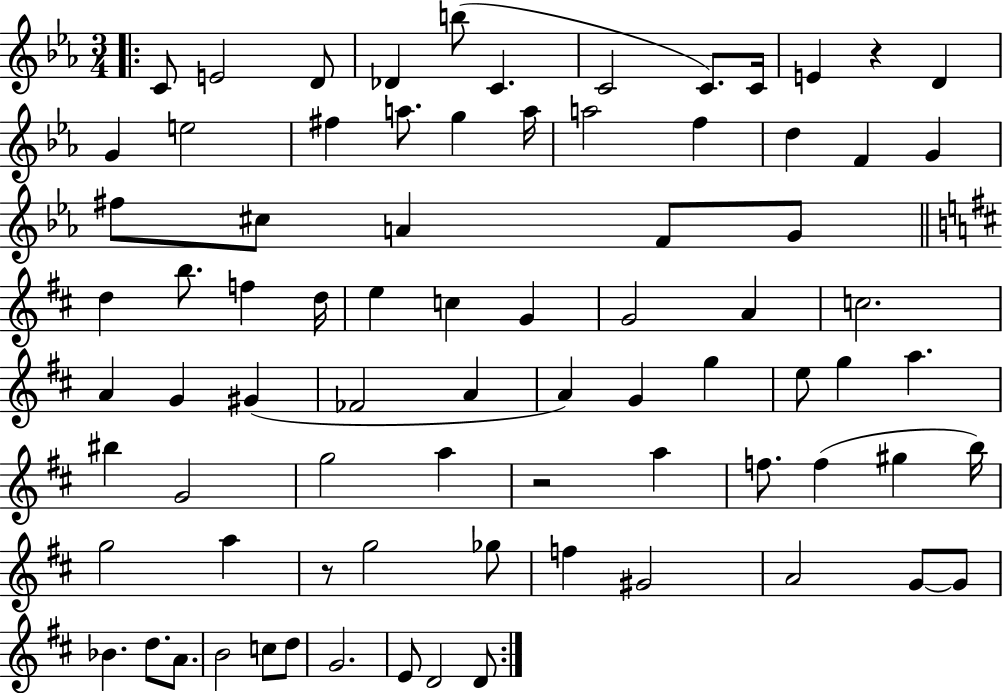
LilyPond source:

{
  \clef treble
  \numericTimeSignature
  \time 3/4
  \key ees \major
  \repeat volta 2 { \bar ".|:" c'8 e'2 d'8 | des'4 b''8( c'4. | c'2 c'8.) c'16 | e'4 r4 d'4 | \break g'4 e''2 | fis''4 a''8. g''4 a''16 | a''2 f''4 | d''4 f'4 g'4 | \break fis''8 cis''8 a'4 f'8 g'8 | \bar "||" \break \key d \major d''4 b''8. f''4 d''16 | e''4 c''4 g'4 | g'2 a'4 | c''2. | \break a'4 g'4 gis'4( | fes'2 a'4 | a'4) g'4 g''4 | e''8 g''4 a''4. | \break bis''4 g'2 | g''2 a''4 | r2 a''4 | f''8. f''4( gis''4 b''16) | \break g''2 a''4 | r8 g''2 ges''8 | f''4 gis'2 | a'2 g'8~ g'8 | \break bes'4. d''8. a'8. | b'2 c''8 d''8 | g'2. | e'8 d'2 d'8 | \break }
}